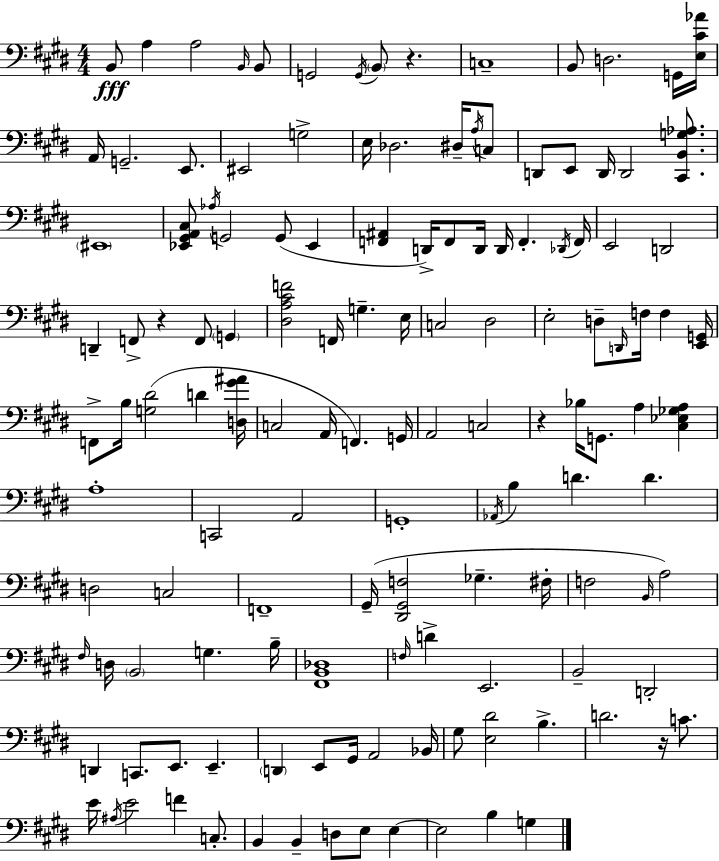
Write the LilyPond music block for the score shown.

{
  \clef bass
  \numericTimeSignature
  \time 4/4
  \key e \major
  b,8\fff a4 a2 \grace { b,16 } b,8 | g,2 \acciaccatura { g,16 } \parenthesize b,8 r4. | c1-- | b,8 d2. g,16 <e cis' aes'>16 | \break a,16 g,2.-- e,8. | eis,2 g2-> | e16 des2. dis16-- \acciaccatura { a16 } c8 | d,8 e,8 d,16 d,2 <cis, b, g aes>8. | \break \parenthesize eis,1 | <ees, gis, a, cis>8 \acciaccatura { aes16 } g,2 g,8( ees,4 | <f, ais,>4 d,16->) f,8 d,16 d,16 f,4.-. \acciaccatura { des,16 } f,16 | e,2 d,2 | \break d,4-- f,8-> r4 f,8 \parenthesize g,4 | <dis a cis' f'>2 f,16 g4.-- e16 | c2 dis2 | e2-. d8-- \grace { d,16 } f16 f4 <e, g,>16 | \break f,8-> b16 <g dis'>2( d'4 <d gis' ais'>16 | c2 a,16 f,4.) g,16 | a,2 c2 | r4 bes16 g,8. a4 <cis ees ges a>4 | \break a1-. | c,2 a,2 | g,1-. | \acciaccatura { aes,16 } b4 d'4. d'4. | \break d2 c2 | f,1-- | gis,16--( <dis, gis, f>2 ges4.-- fis16-. | f2 \grace { b,16 }) a2 | \break \grace { fis16 } d16 \parenthesize b,2 g4. b16-- | <fis, b, des>1 | \grace { f16 } d'4-> e,2. | b,2-- d,2-. | \break d,4 c,8. e,8. e,4.-- | \parenthesize d,4 e,8 gis,16 a,2 bes,16 | gis8 <e dis'>2 b4.-> | d'2. r16 c'8. | \break e'16 \acciaccatura { ais16 } e'2 f'4 c8.-. | b,4 b,4-- d8 e8 e4~ | e2 b4 g4 | \bar "|."
}